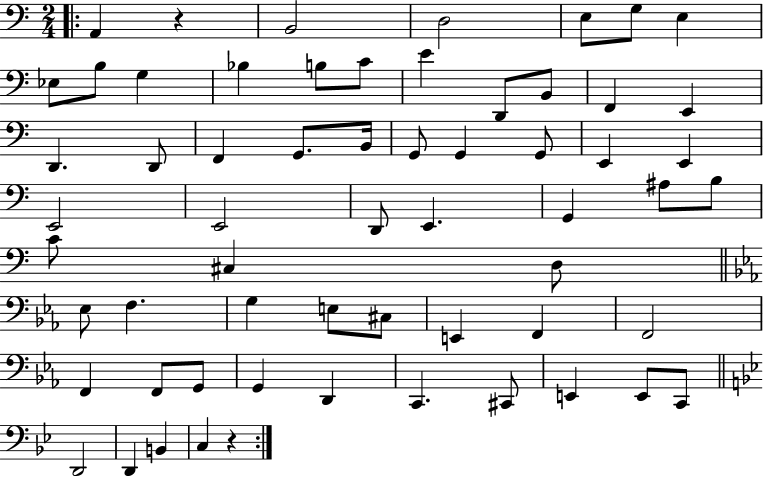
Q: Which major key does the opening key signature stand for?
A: C major